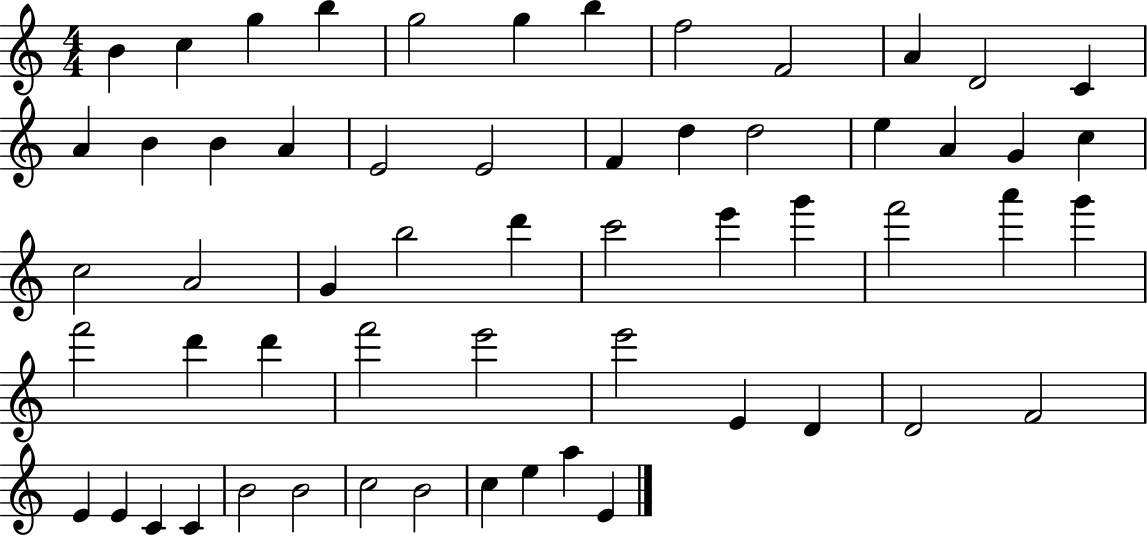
{
  \clef treble
  \numericTimeSignature
  \time 4/4
  \key c \major
  b'4 c''4 g''4 b''4 | g''2 g''4 b''4 | f''2 f'2 | a'4 d'2 c'4 | \break a'4 b'4 b'4 a'4 | e'2 e'2 | f'4 d''4 d''2 | e''4 a'4 g'4 c''4 | \break c''2 a'2 | g'4 b''2 d'''4 | c'''2 e'''4 g'''4 | f'''2 a'''4 g'''4 | \break f'''2 d'''4 d'''4 | f'''2 e'''2 | e'''2 e'4 d'4 | d'2 f'2 | \break e'4 e'4 c'4 c'4 | b'2 b'2 | c''2 b'2 | c''4 e''4 a''4 e'4 | \break \bar "|."
}